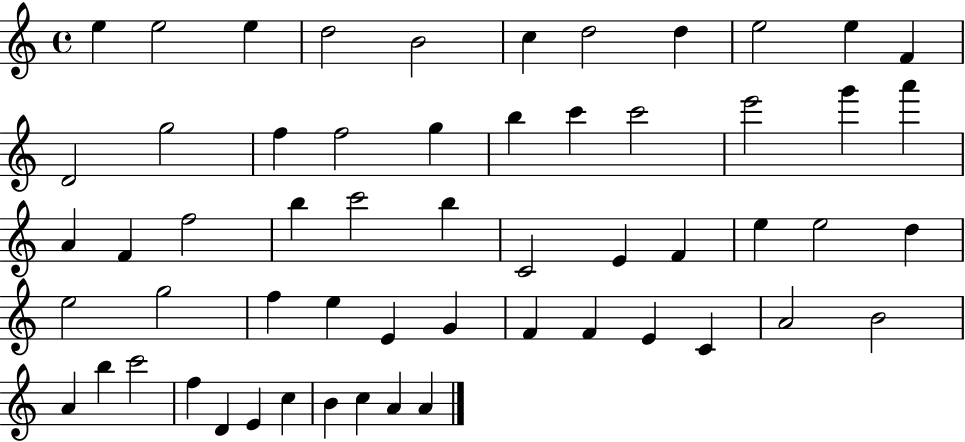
X:1
T:
M:C
L:1/8
K:C
e2 e4 e2 | d4 B4 | c2 d4 d2 | e4 e2 F2 |
D4 g4 | f2 f4 g2 | b2 c'2 c'4 | e'4 g'2 a'2 |
A2 F2 f4 | b2 c'4 b2 | C4 E2 F2 | e2 e4 d2 |
e4 g4 | f2 e2 E2 G2 | F2 F2 E2 C2 | A4 B4 |
A2 b2 c'4 | f2 D2 E2 c2 | B2 c2 A2 A2 |]